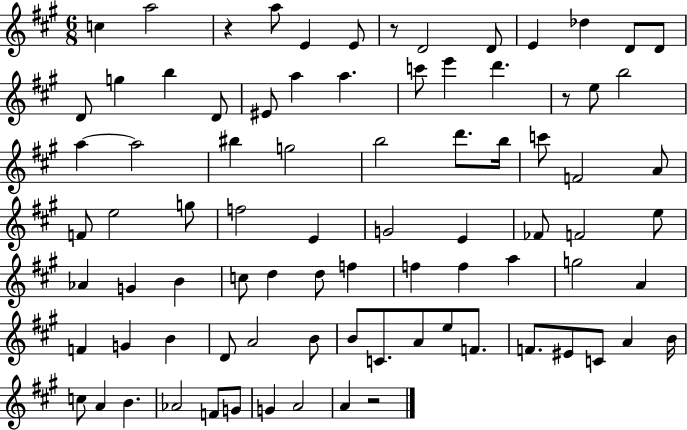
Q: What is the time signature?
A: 6/8